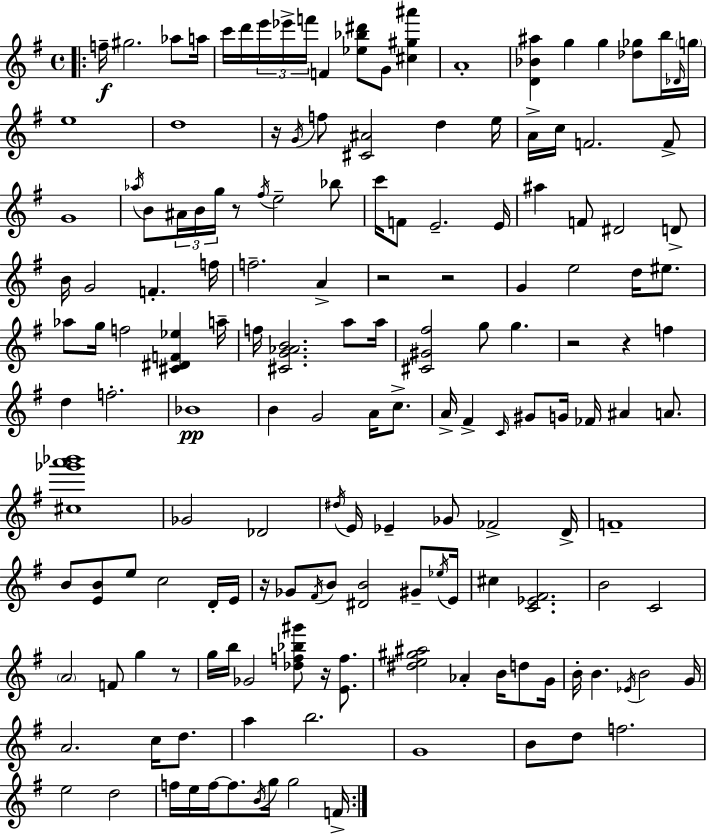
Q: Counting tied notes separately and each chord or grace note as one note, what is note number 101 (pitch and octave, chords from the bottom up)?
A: C5